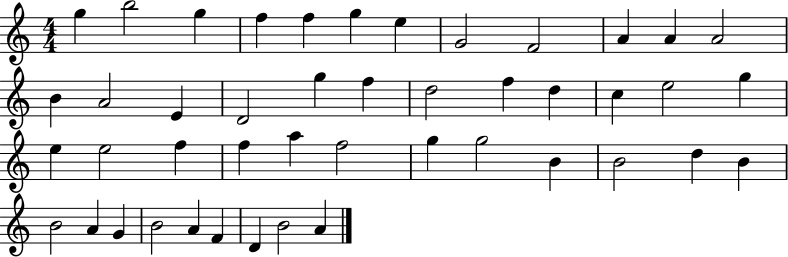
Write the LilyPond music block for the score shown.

{
  \clef treble
  \numericTimeSignature
  \time 4/4
  \key c \major
  g''4 b''2 g''4 | f''4 f''4 g''4 e''4 | g'2 f'2 | a'4 a'4 a'2 | \break b'4 a'2 e'4 | d'2 g''4 f''4 | d''2 f''4 d''4 | c''4 e''2 g''4 | \break e''4 e''2 f''4 | f''4 a''4 f''2 | g''4 g''2 b'4 | b'2 d''4 b'4 | \break b'2 a'4 g'4 | b'2 a'4 f'4 | d'4 b'2 a'4 | \bar "|."
}